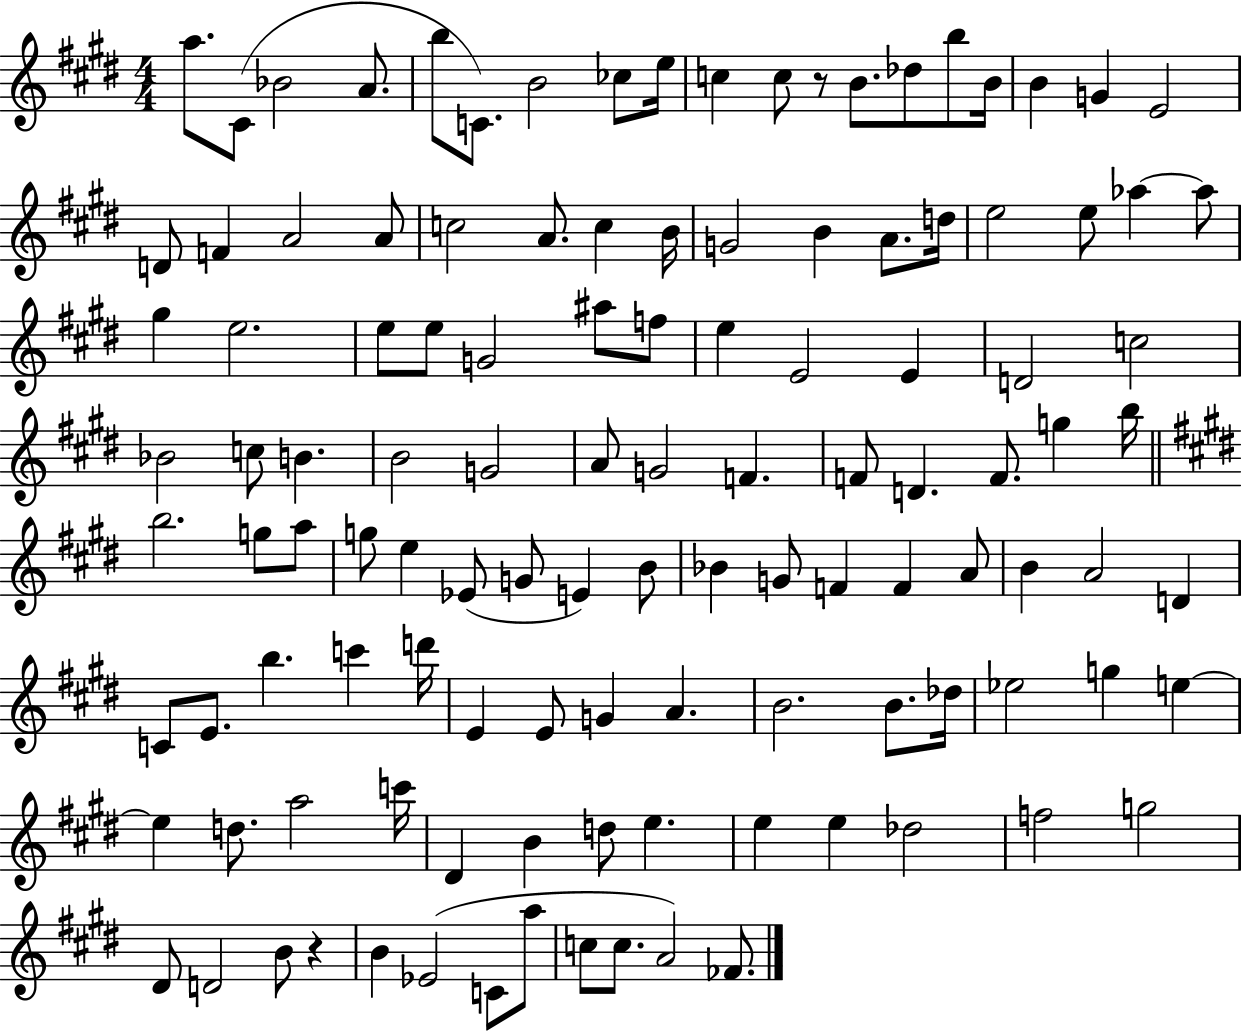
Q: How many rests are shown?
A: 2